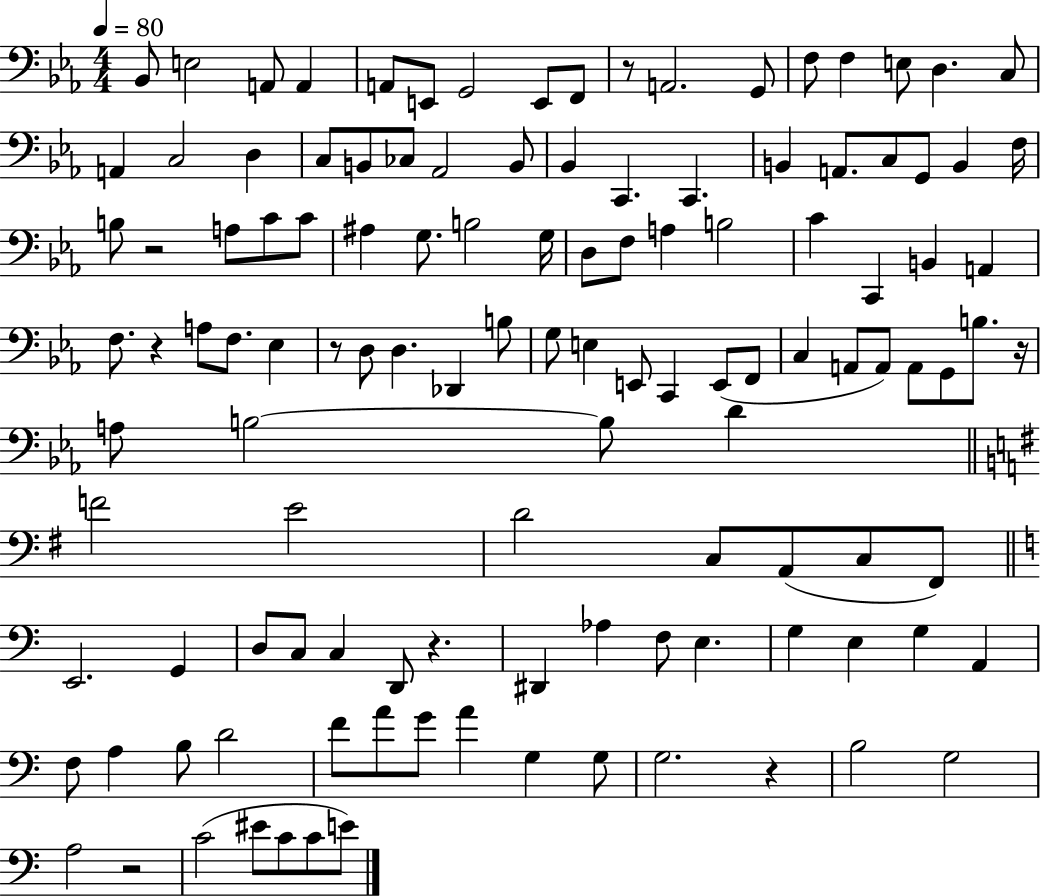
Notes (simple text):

Bb2/e E3/h A2/e A2/q A2/e E2/e G2/h E2/e F2/e R/e A2/h. G2/e F3/e F3/q E3/e D3/q. C3/e A2/q C3/h D3/q C3/e B2/e Cb3/e Ab2/h B2/e Bb2/q C2/q. C2/q. B2/q A2/e. C3/e G2/e B2/q F3/s B3/e R/h A3/e C4/e C4/e A#3/q G3/e. B3/h G3/s D3/e F3/e A3/q B3/h C4/q C2/q B2/q A2/q F3/e. R/q A3/e F3/e. Eb3/q R/e D3/e D3/q. Db2/q B3/e G3/e E3/q E2/e C2/q E2/e F2/e C3/q A2/e A2/e A2/e G2/e B3/e. R/s A3/e B3/h B3/e D4/q F4/h E4/h D4/h C3/e A2/e C3/e F#2/e E2/h. G2/q D3/e C3/e C3/q D2/e R/q. D#2/q Ab3/q F3/e E3/q. G3/q E3/q G3/q A2/q F3/e A3/q B3/e D4/h F4/e A4/e G4/e A4/q G3/q G3/e G3/h. R/q B3/h G3/h A3/h R/h C4/h E#4/e C4/e C4/e E4/e